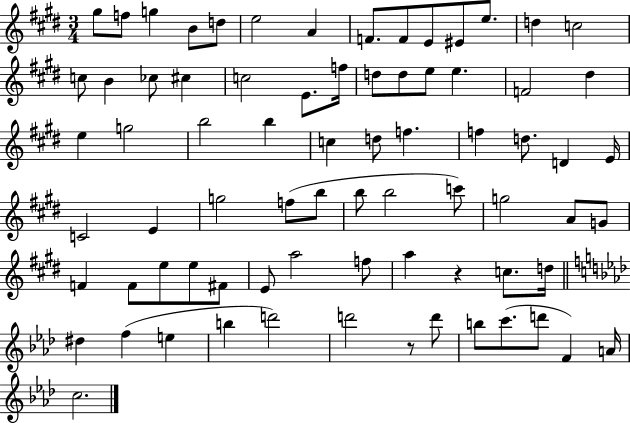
G#5/e F5/e G5/q B4/e D5/e E5/h A4/q F4/e. F4/e E4/e E#4/e E5/e. D5/q C5/h C5/e B4/q Cb5/e C#5/q C5/h E4/e. F5/s D5/e D5/e E5/e E5/q. F4/h D#5/q E5/q G5/h B5/h B5/q C5/q D5/e F5/q. F5/q D5/e. D4/q E4/s C4/h E4/q G5/h F5/e B5/e B5/e B5/h C6/e G5/h A4/e G4/e F4/q F4/e E5/e E5/e F#4/e E4/e A5/h F5/e A5/q R/q C5/e. D5/s D#5/q F5/q E5/q B5/q D6/h D6/h R/e D6/e B5/e C6/e. D6/e F4/q A4/s C5/h.